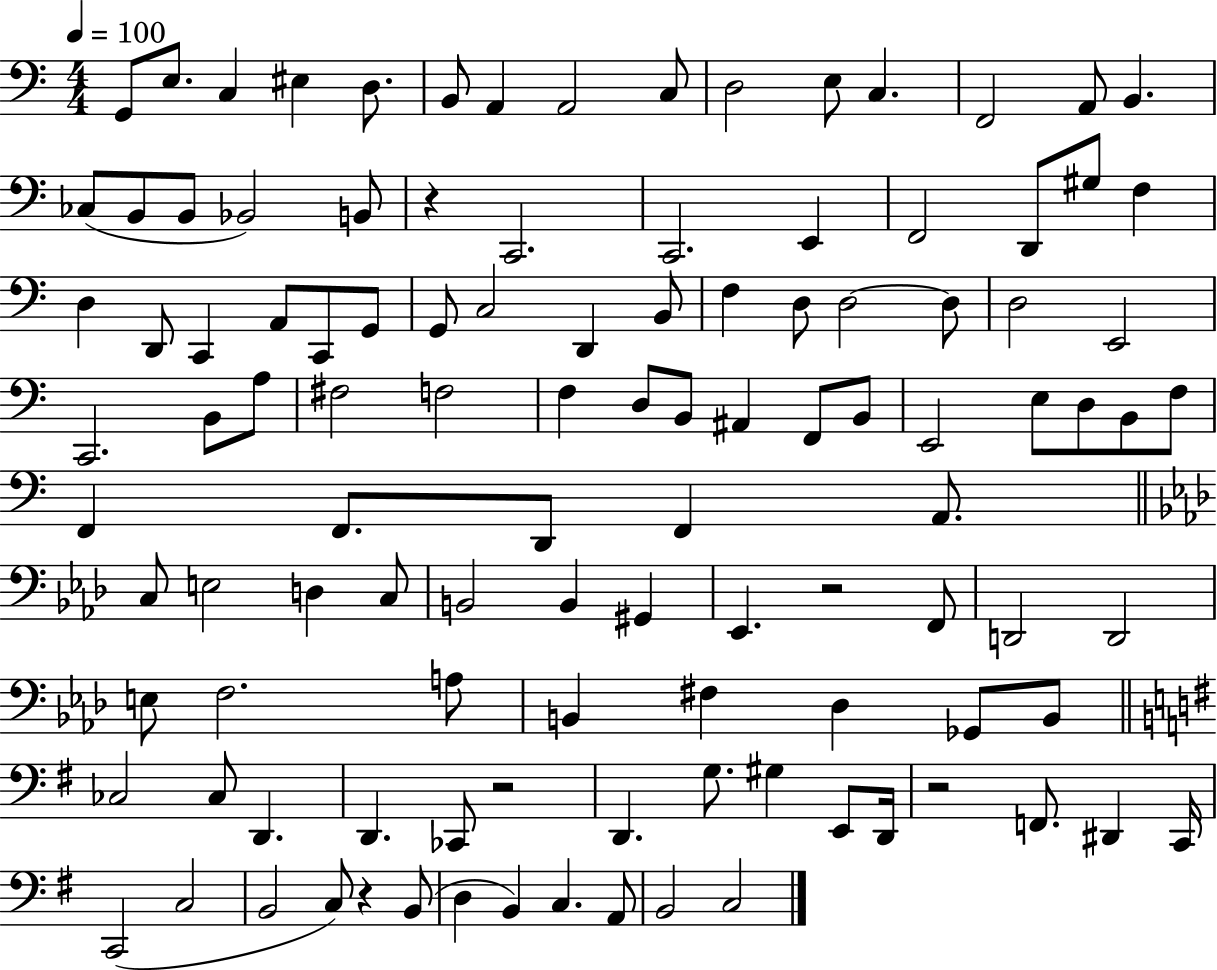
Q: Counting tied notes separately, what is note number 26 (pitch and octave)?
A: G#3